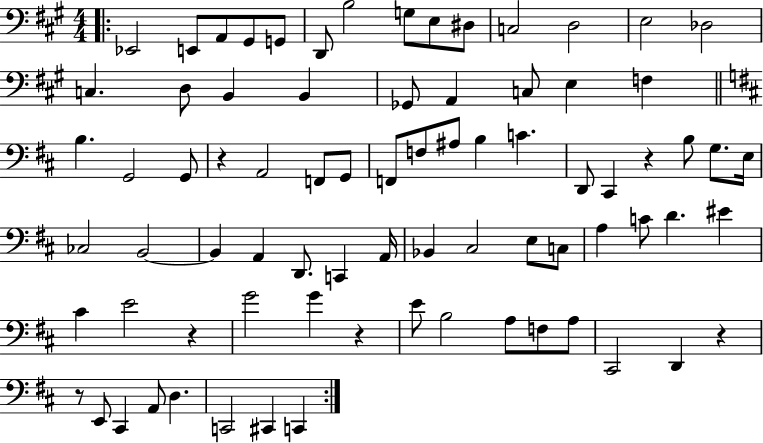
X:1
T:
M:4/4
L:1/8
K:A clef=bass
|: _E,,4 =E,, A,, G,, =G,, | D,, B,4 =G, E, ^D, | =C,4 D,4 | E,4 _D,4 |
=C,3 D, B,,2 B,,2 | _G,, A,,2 =C, E,2 =F,2 ||
K:D clef=bass
B,3 G,,4 G,, | z2 A,,4 =F,, G,, | =F,, =F, ^A, B,2 =C3 | D,, C,,2 z2 B, G,3/2 E,/2 |
_C,4 B,,4- | B,,2 A,,2 D,,3/2 =C,,2 A,,/2 | _B,,2 C,4 E, =C, | A,2 =C D3 ^E2 |
C2 E4 z2 | G4 G2 z2 | E B,4 A, =F, A, | C,,4 D,,2 z2 |
z E,, C,,2 A,, D,3 | =C,,4 ^C,,2 =C,,2 :|